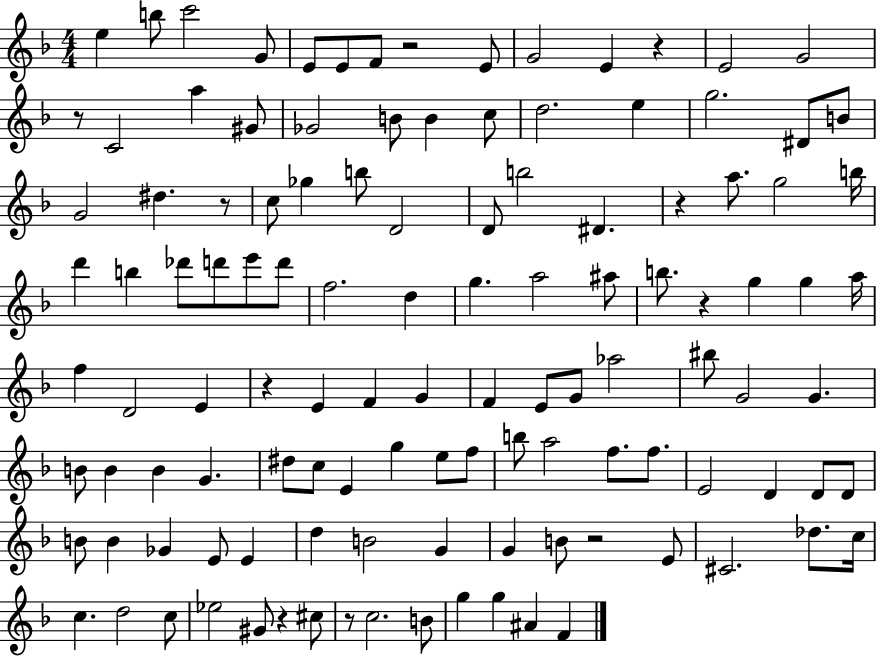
E5/q B5/e C6/h G4/e E4/e E4/e F4/e R/h E4/e G4/h E4/q R/q E4/h G4/h R/e C4/h A5/q G#4/e Gb4/h B4/e B4/q C5/e D5/h. E5/q G5/h. D#4/e B4/e G4/h D#5/q. R/e C5/e Gb5/q B5/e D4/h D4/e B5/h D#4/q. R/q A5/e. G5/h B5/s D6/q B5/q Db6/e D6/e E6/e D6/e F5/h. D5/q G5/q. A5/h A#5/e B5/e. R/q G5/q G5/q A5/s F5/q D4/h E4/q R/q E4/q F4/q G4/q F4/q E4/e G4/e Ab5/h B#5/e G4/h G4/q. B4/e B4/q B4/q G4/q. D#5/e C5/e E4/q G5/q E5/e F5/e B5/e A5/h F5/e. F5/e. E4/h D4/q D4/e D4/e B4/e B4/q Gb4/q E4/e E4/q D5/q B4/h G4/q G4/q B4/e R/h E4/e C#4/h. Db5/e. C5/s C5/q. D5/h C5/e Eb5/h G#4/e R/q C#5/e R/e C5/h. B4/e G5/q G5/q A#4/q F4/q